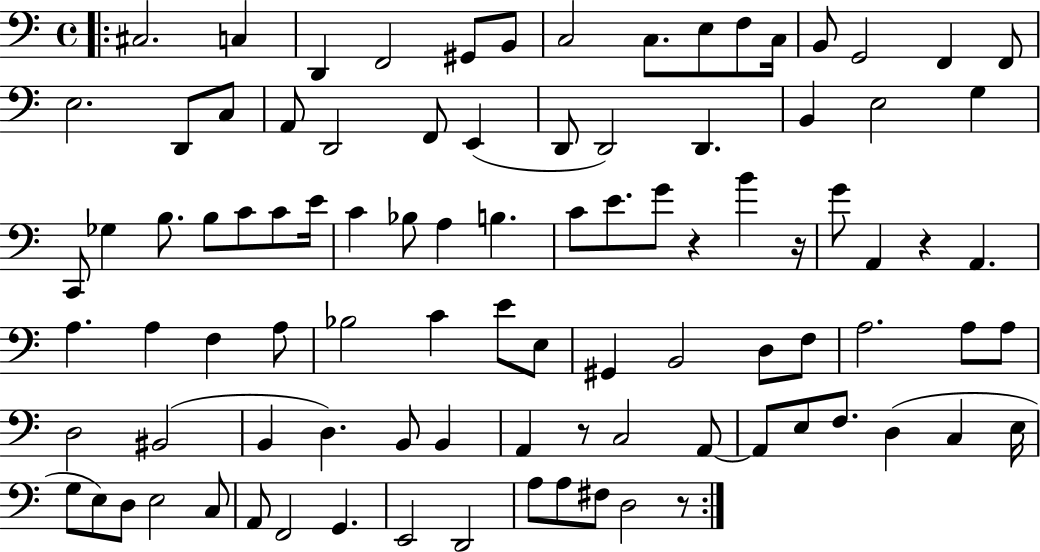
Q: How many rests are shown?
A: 5